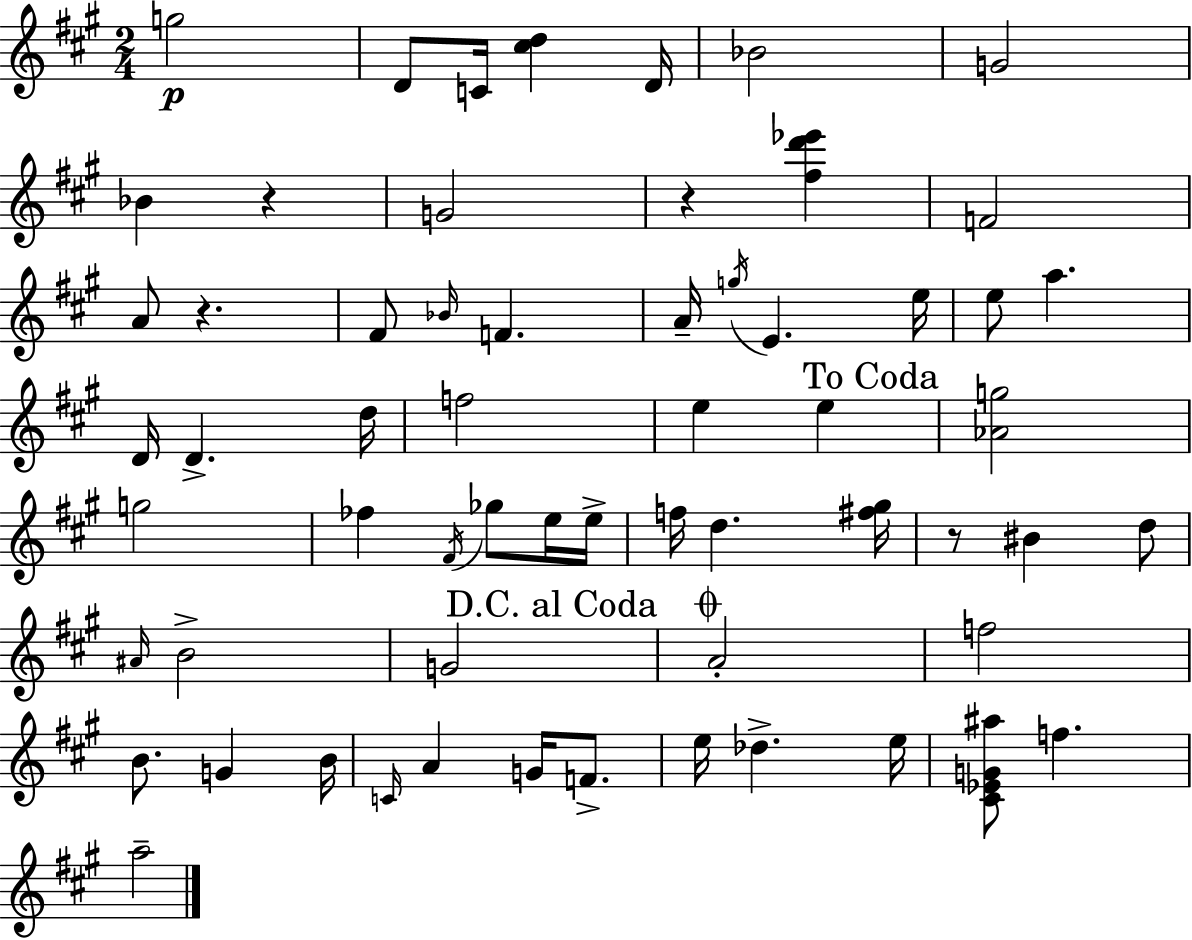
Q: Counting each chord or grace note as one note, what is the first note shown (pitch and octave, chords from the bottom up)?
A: G5